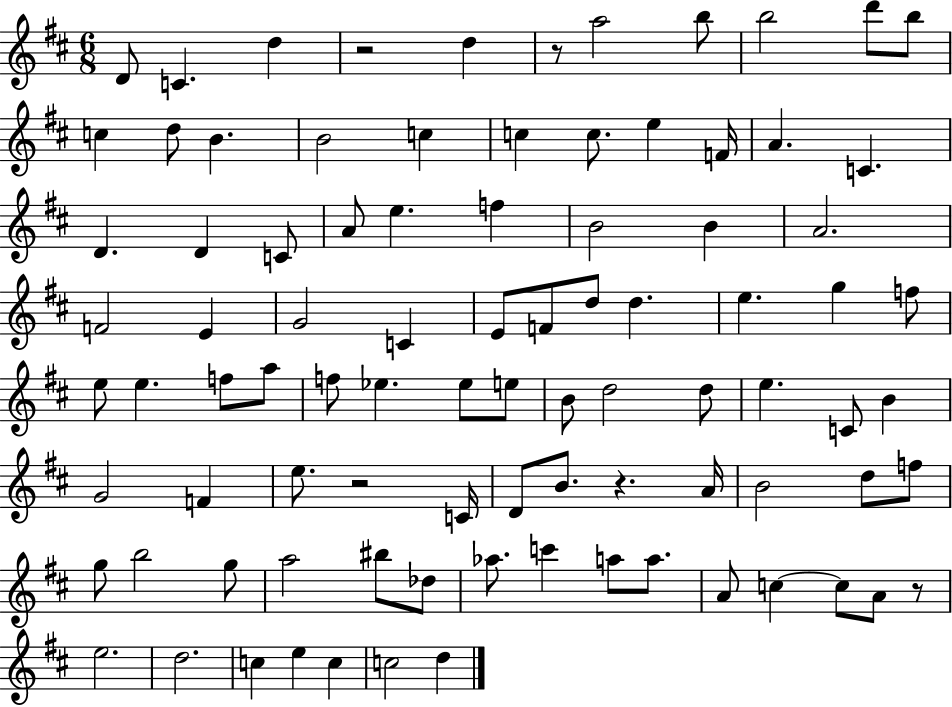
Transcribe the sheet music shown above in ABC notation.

X:1
T:
M:6/8
L:1/8
K:D
D =C3 d2 | z4 d2 | z a4 b | b4 d' b |
=c2 d B3 | B4 =c2 | =c2 =c3/2 e2 =F/2 | A3 =C3 |
D3 D2 =C | A e3 =f2 | B4 B2 | A6 |
=F4 E2 | G4 =C2 | E =F d d3 | e3 g2 =f |
e e3 =f a | =f _e3 _e =e | B d4 d | e3 =C B2 |
G4 =F2 | e3/2 z4 =C/2 | D B3/2 z3 A/2 | B4 d =f |
g b4 g | a4 ^b _d | _a3/2 =c'2 =a =a3/2 | A =c2- =c A z |
e6 | d6 | =c2 e2 =c2 | =c4 d2 |]